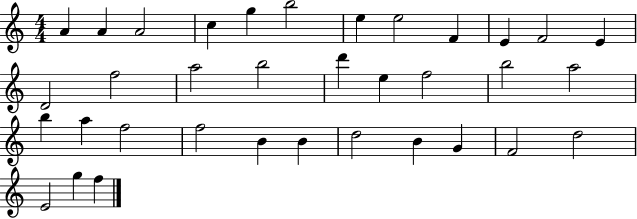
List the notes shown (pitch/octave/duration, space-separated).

A4/q A4/q A4/h C5/q G5/q B5/h E5/q E5/h F4/q E4/q F4/h E4/q D4/h F5/h A5/h B5/h D6/q E5/q F5/h B5/h A5/h B5/q A5/q F5/h F5/h B4/q B4/q D5/h B4/q G4/q F4/h D5/h E4/h G5/q F5/q